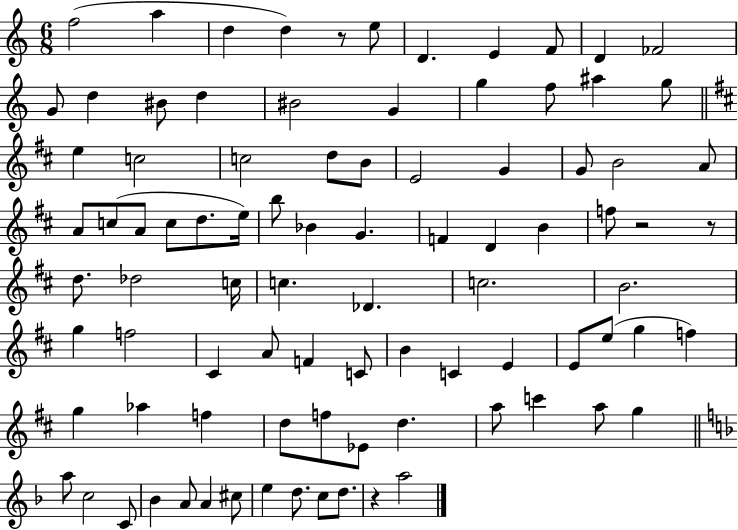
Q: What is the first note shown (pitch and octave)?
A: F5